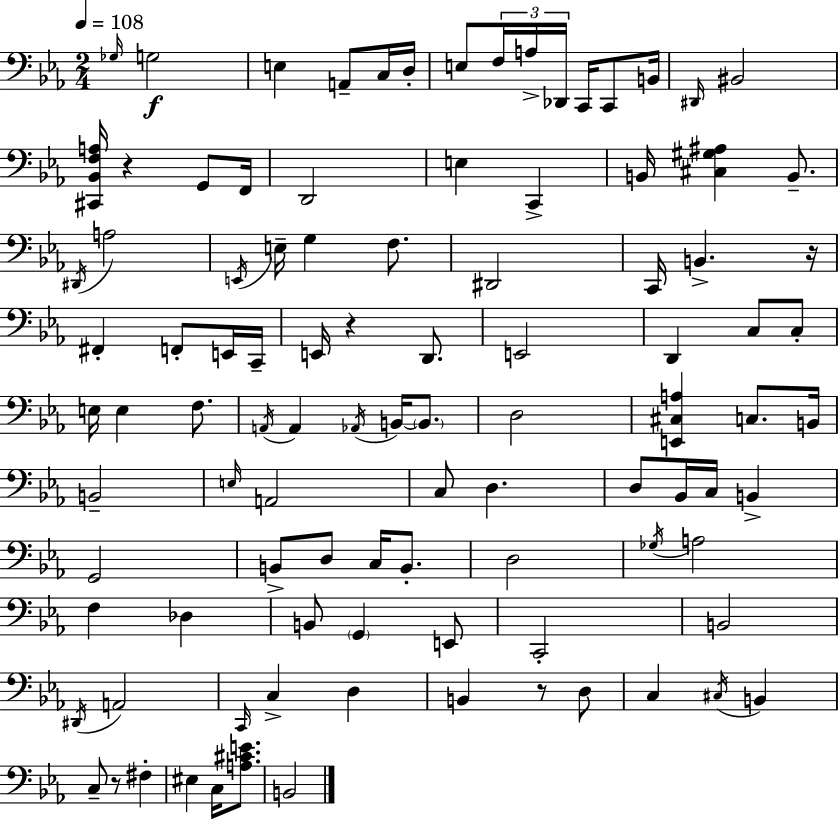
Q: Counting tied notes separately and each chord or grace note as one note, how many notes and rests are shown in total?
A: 100